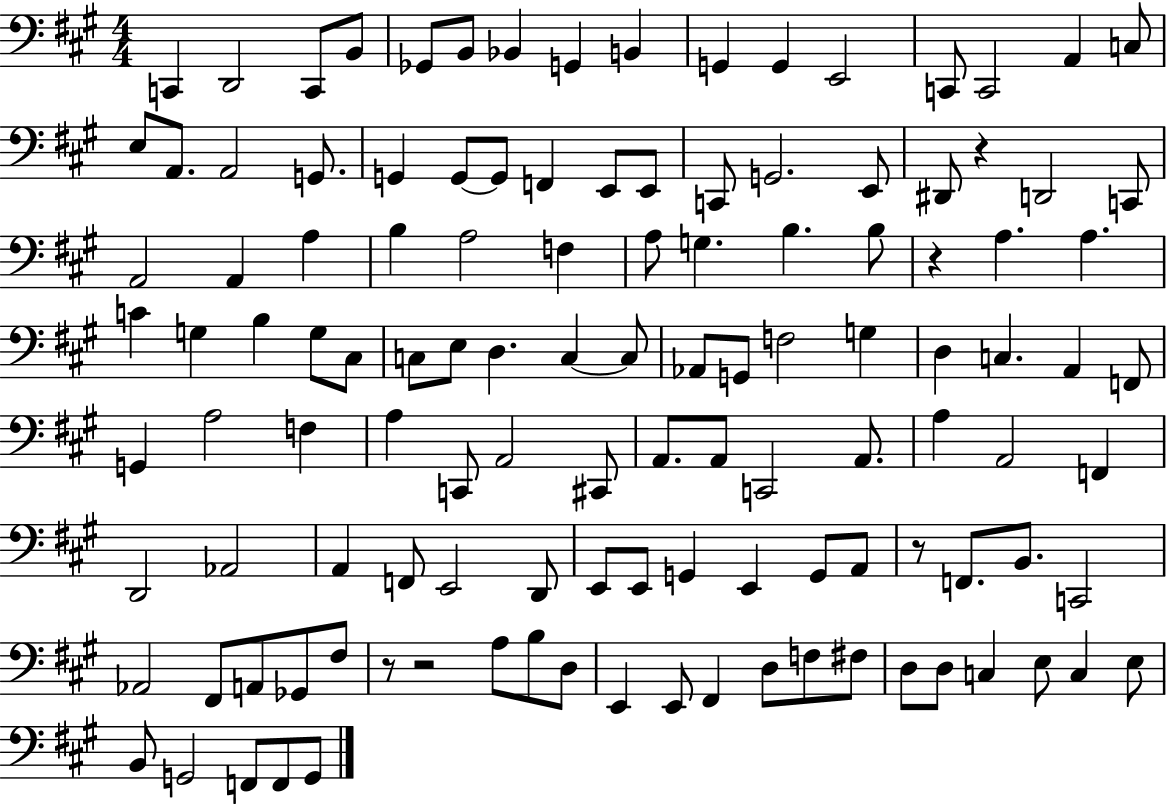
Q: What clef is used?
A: bass